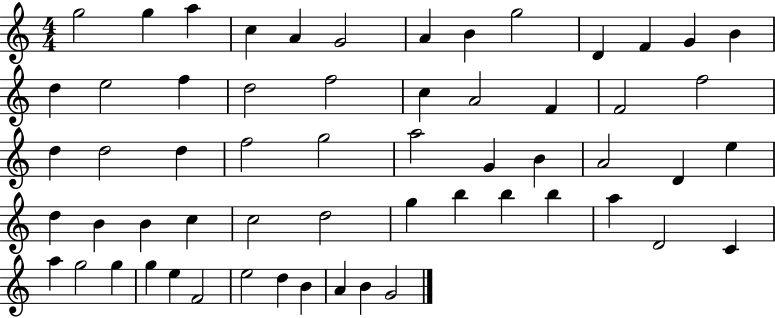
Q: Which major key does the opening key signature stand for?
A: C major